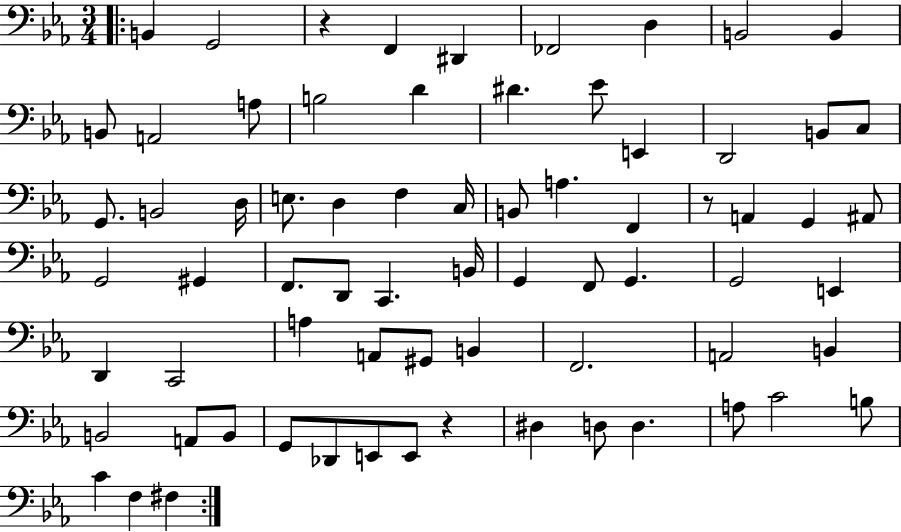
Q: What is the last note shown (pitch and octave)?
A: F#3